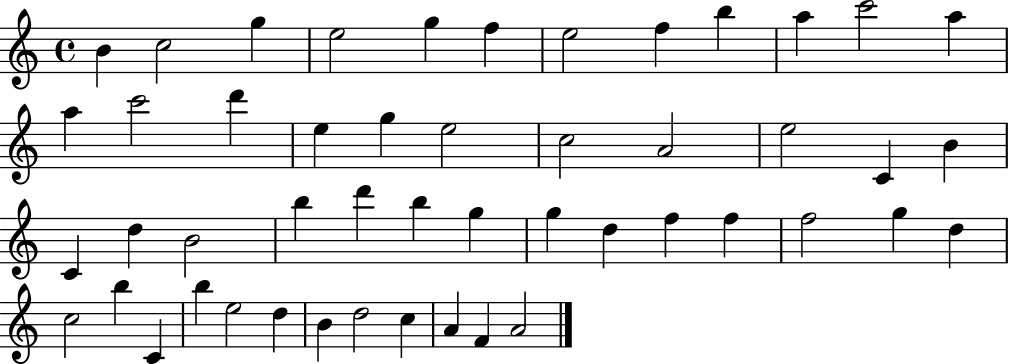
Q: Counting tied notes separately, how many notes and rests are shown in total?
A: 49